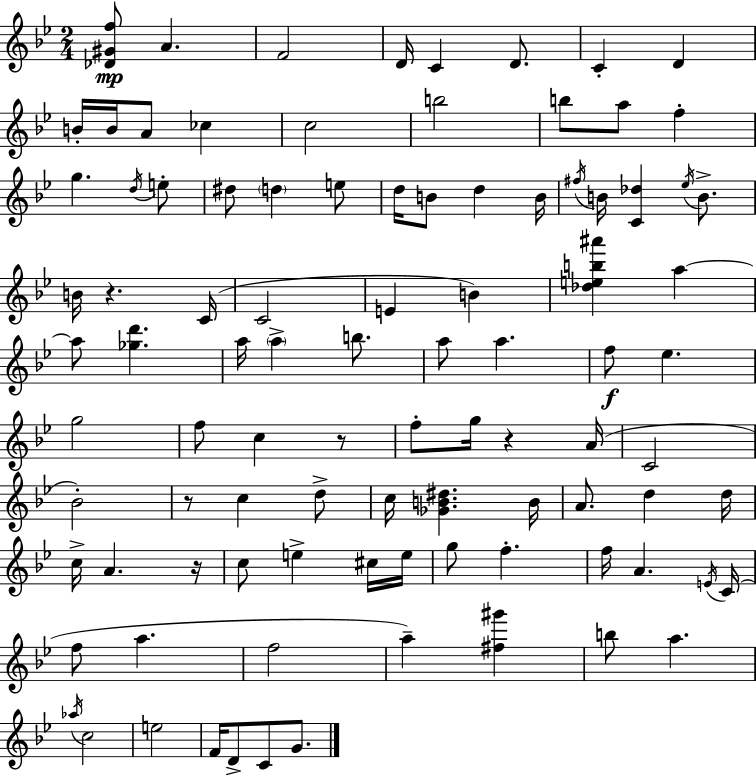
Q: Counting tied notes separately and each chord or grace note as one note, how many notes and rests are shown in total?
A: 95